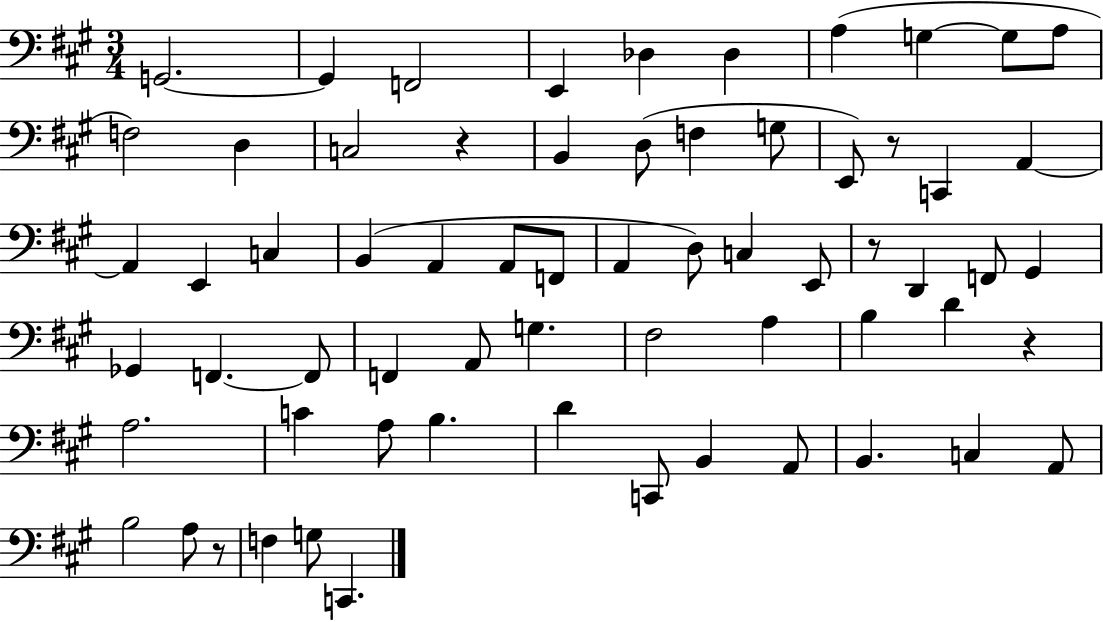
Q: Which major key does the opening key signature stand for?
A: A major